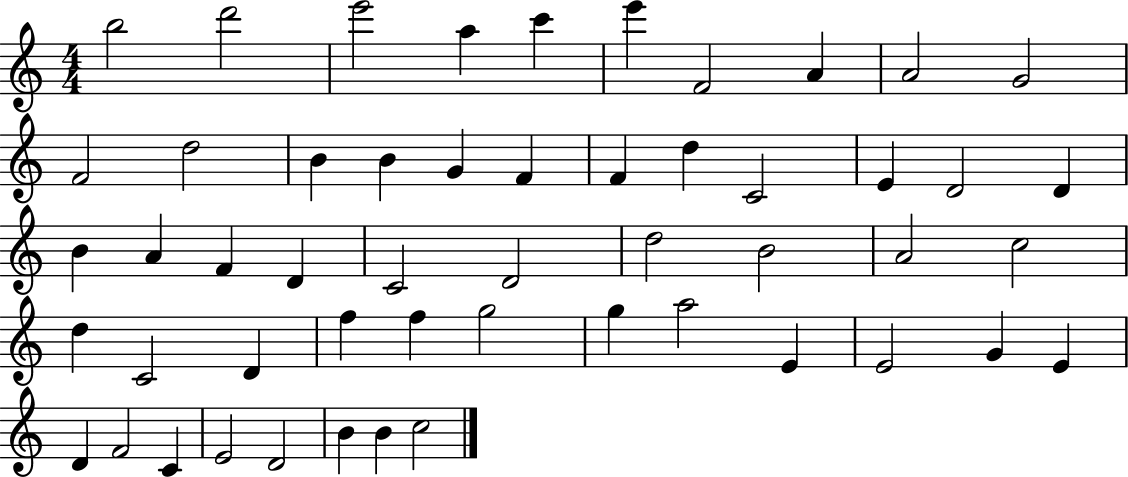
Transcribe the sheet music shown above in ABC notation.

X:1
T:
M:4/4
L:1/8
K:C
b4 d'4 | e'4 a2 c'2 | e'2 F4 A2 | A4 G4 |
F4 d4 | B2 B2 G2 F2 | F2 d2 C4 | E2 D4 D2 |
B2 A2 F2 D2 | C4 D4 | d4 B4 | A4 c4 |
d2 C4 D2 | f2 f2 g4 | g2 a4 E2 | E4 G2 E2 |
D2 F4 C2 | E4 D4 | B2 B2 c4 |]